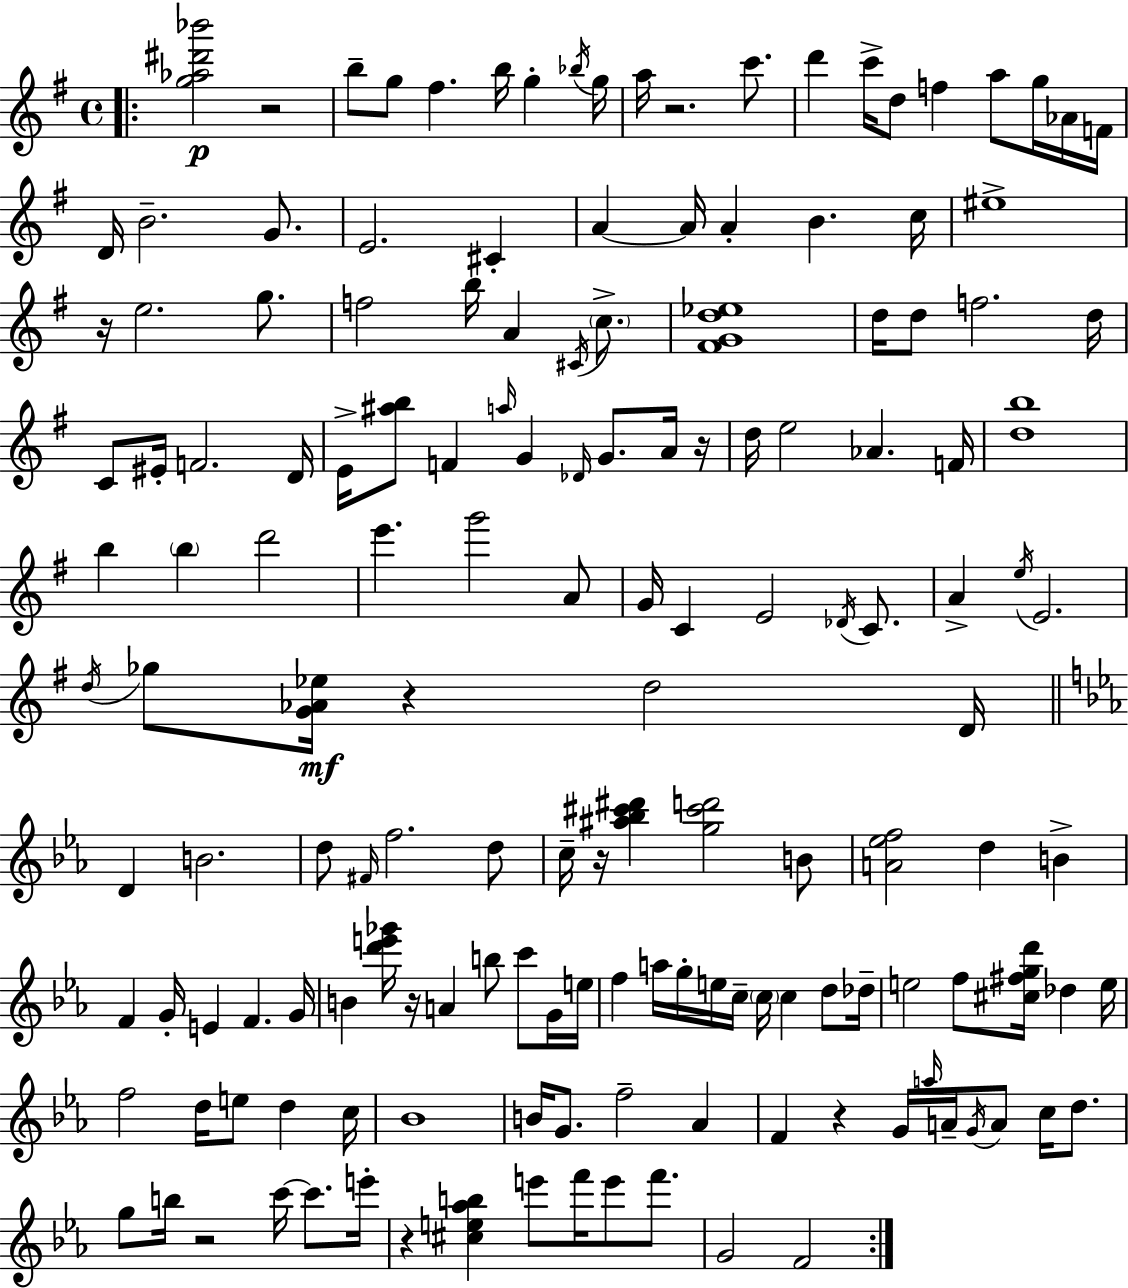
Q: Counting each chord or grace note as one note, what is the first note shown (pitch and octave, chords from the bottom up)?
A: [G5,Ab5,D#6,Bb6]